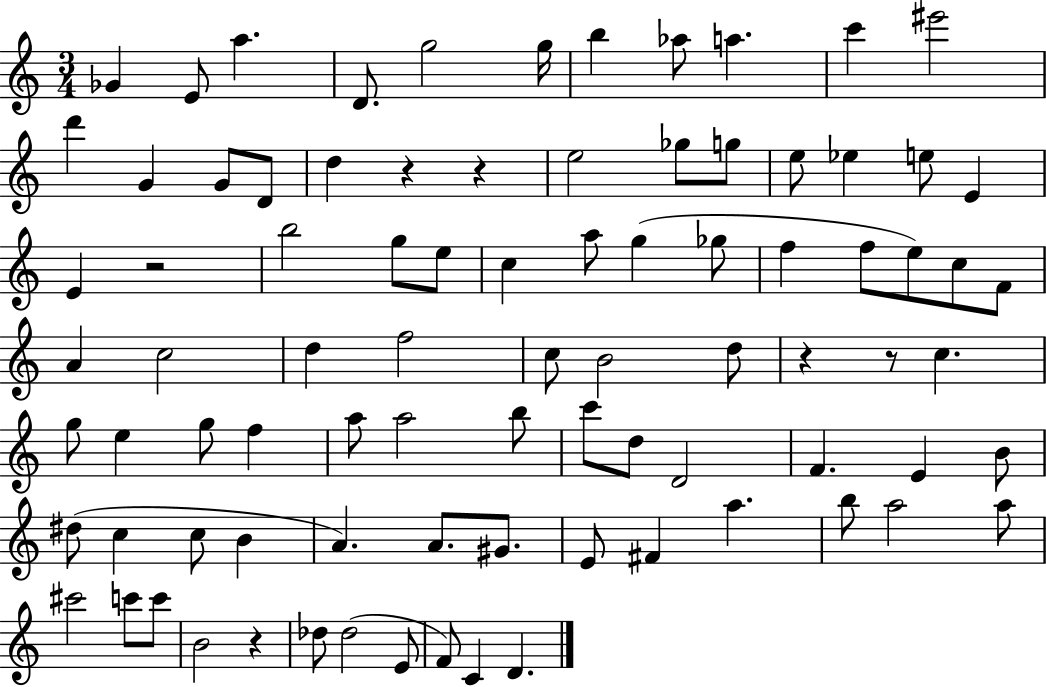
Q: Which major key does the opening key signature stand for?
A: C major